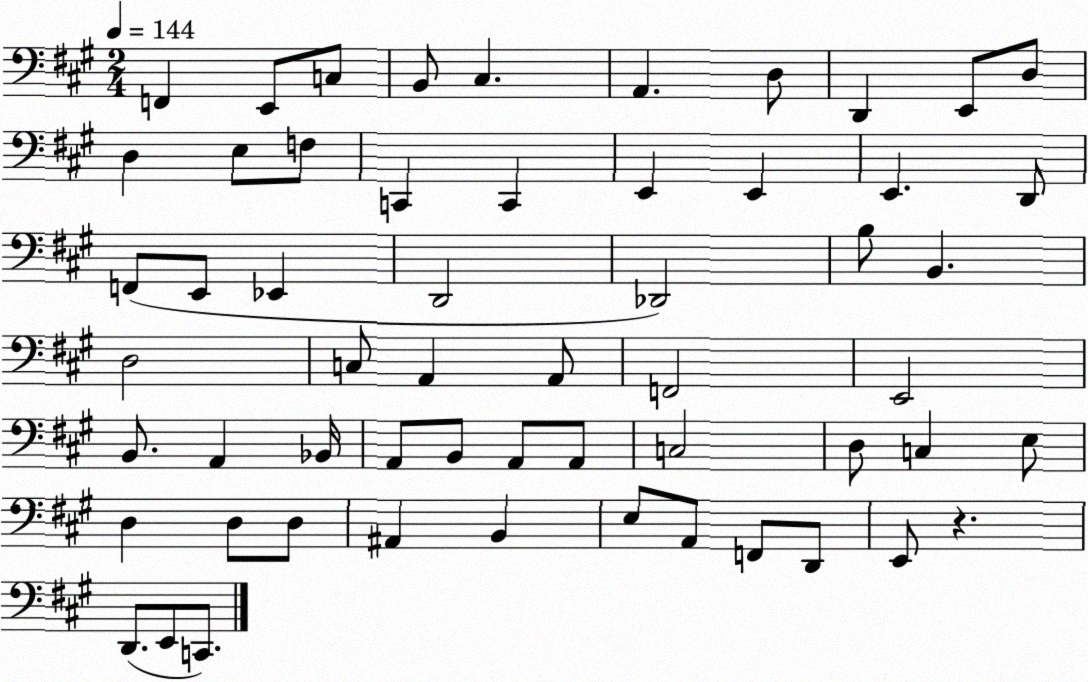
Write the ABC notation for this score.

X:1
T:
M:2/4
L:1/8
Q:1/4=144
K:A clef=bass
=F,,2 E,, =C, | B,, C,3 | A,,3 D, | D,,2 E,, D, |
D,2 E, =F, | =C,,2 =C,,2 | E,,2 E,,2 | E,,3 D,, |
(=F,, E,, _E,,2 | D,,4 | _D,,4) | B, B,,3 |
D,4 | =C, A,,2 A,, | =F,,4 | E,,4 |
B,,3/2 A,,2 _B,,/2 | A,, B,, A,, A,, | =C,4 | D, =C,2 E, |
D,2 D, D, | ^A,,2 B,,2 | E, A,, =F,, D,, | E,, z3 |
(D,,3/2 E,, =C,,3/2) |]